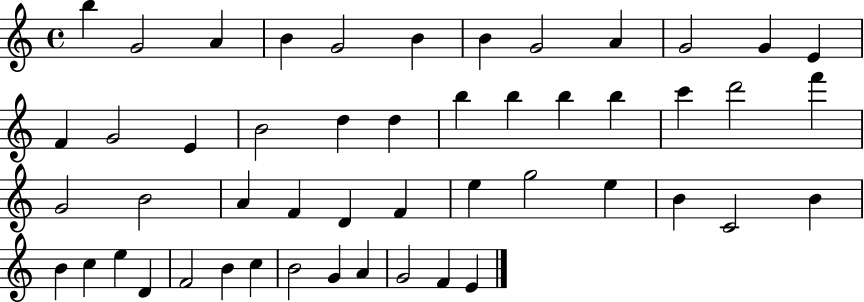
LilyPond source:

{
  \clef treble
  \time 4/4
  \defaultTimeSignature
  \key c \major
  b''4 g'2 a'4 | b'4 g'2 b'4 | b'4 g'2 a'4 | g'2 g'4 e'4 | \break f'4 g'2 e'4 | b'2 d''4 d''4 | b''4 b''4 b''4 b''4 | c'''4 d'''2 f'''4 | \break g'2 b'2 | a'4 f'4 d'4 f'4 | e''4 g''2 e''4 | b'4 c'2 b'4 | \break b'4 c''4 e''4 d'4 | f'2 b'4 c''4 | b'2 g'4 a'4 | g'2 f'4 e'4 | \break \bar "|."
}